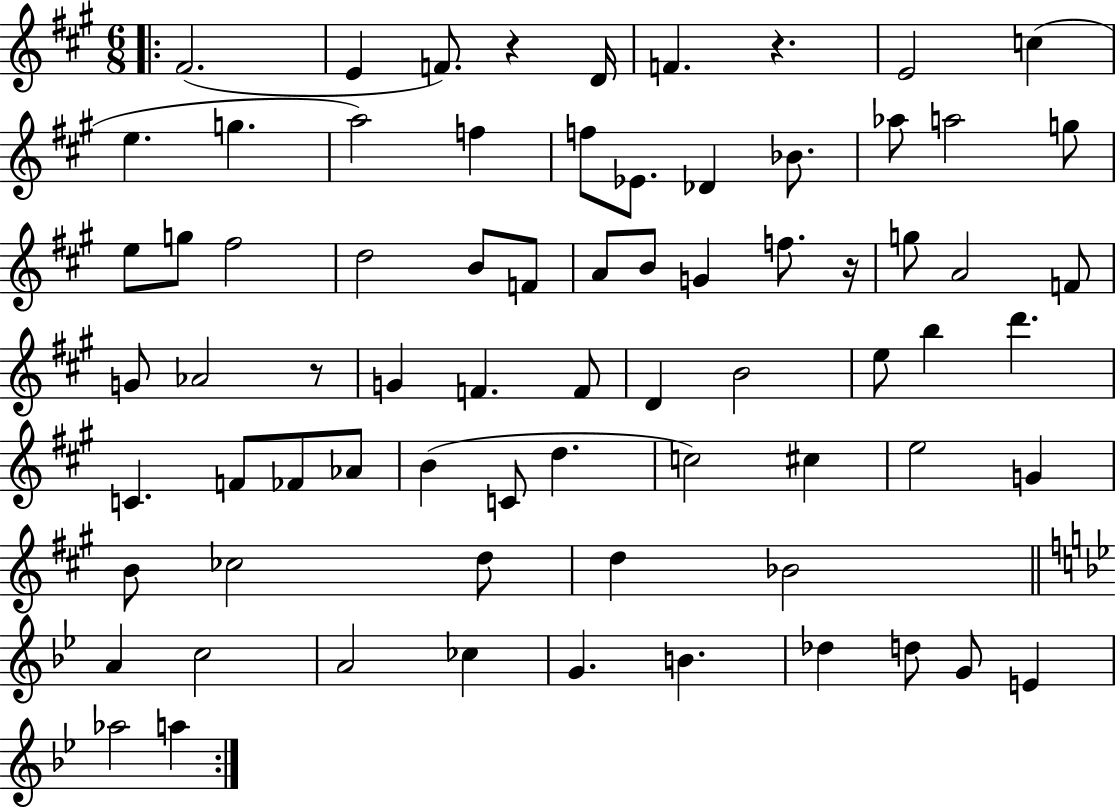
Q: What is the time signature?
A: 6/8